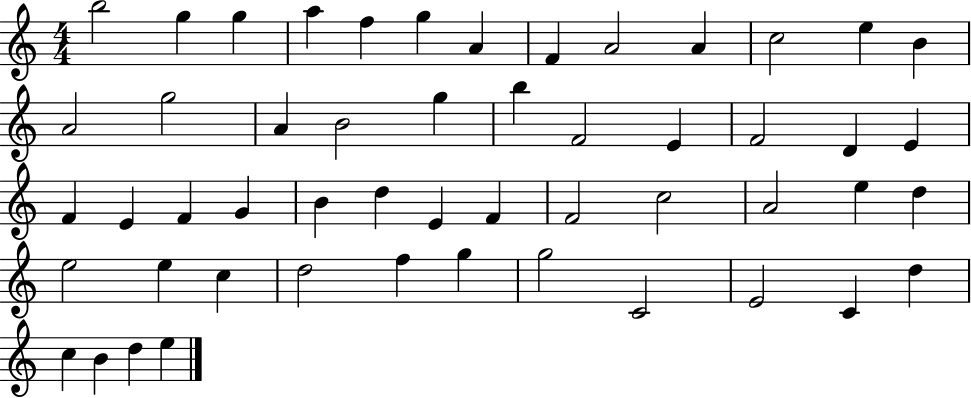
{
  \clef treble
  \numericTimeSignature
  \time 4/4
  \key c \major
  b''2 g''4 g''4 | a''4 f''4 g''4 a'4 | f'4 a'2 a'4 | c''2 e''4 b'4 | \break a'2 g''2 | a'4 b'2 g''4 | b''4 f'2 e'4 | f'2 d'4 e'4 | \break f'4 e'4 f'4 g'4 | b'4 d''4 e'4 f'4 | f'2 c''2 | a'2 e''4 d''4 | \break e''2 e''4 c''4 | d''2 f''4 g''4 | g''2 c'2 | e'2 c'4 d''4 | \break c''4 b'4 d''4 e''4 | \bar "|."
}